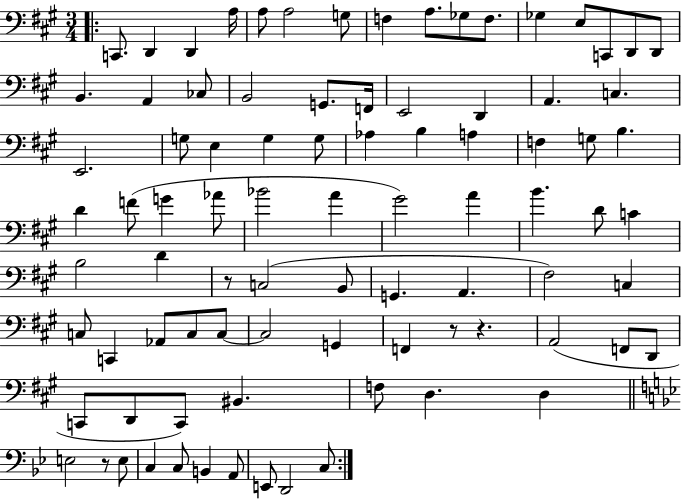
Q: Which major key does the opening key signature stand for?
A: A major